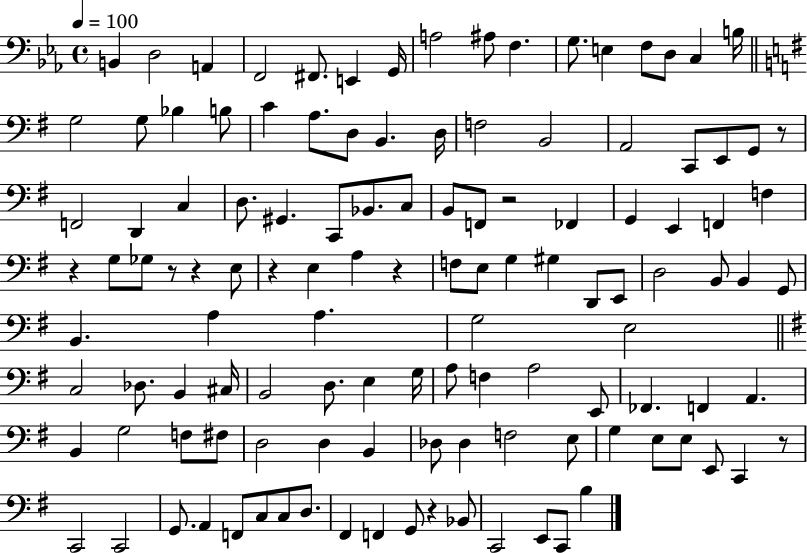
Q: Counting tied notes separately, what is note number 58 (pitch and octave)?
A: D3